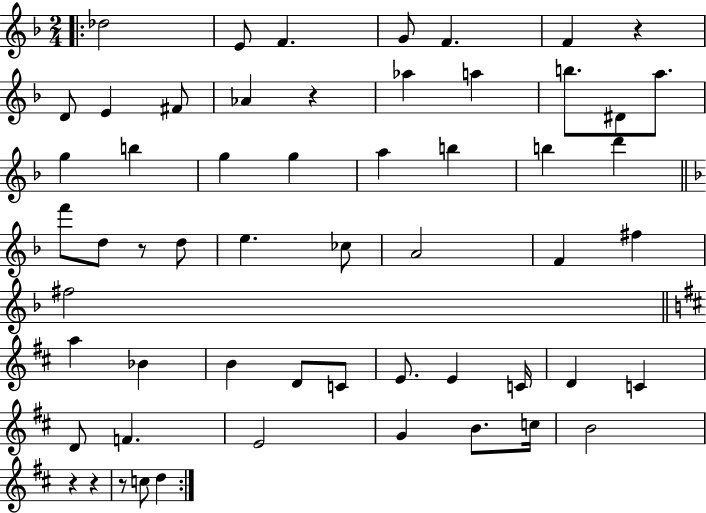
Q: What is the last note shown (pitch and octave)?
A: D5